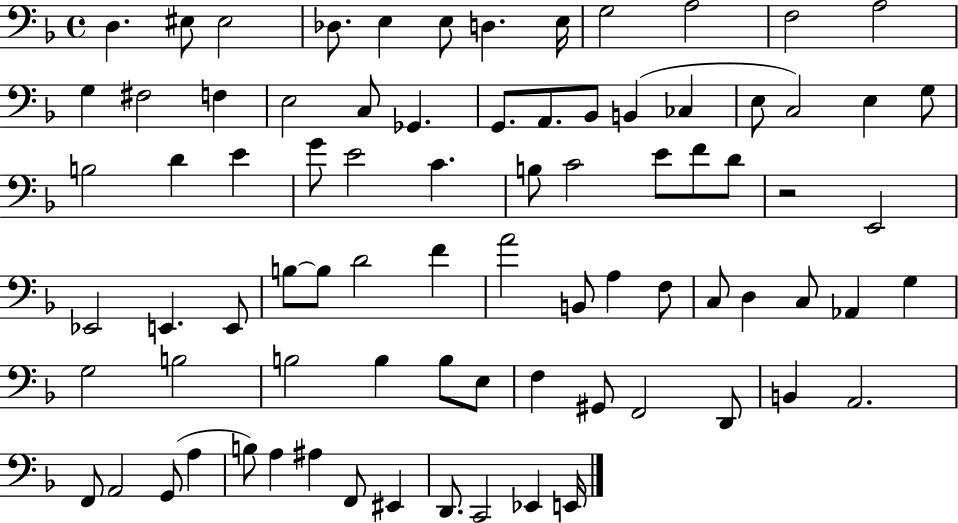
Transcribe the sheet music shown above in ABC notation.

X:1
T:
M:C
L:1/8
K:F clef=bass
D,3 ^E, ^E,4 | _D,3/2 E,2 E, =D,3 E,/2 | G,4 A,4 | F,4 A,4 |
G,2 ^F,4 =F,2 | E,4 C, _G,,3 | G,,3/2 A,,3/2 B,, (=B,,2 _C,2 | E, C,4) E,2 G, |
=B,4 D2 E2 | G E4 C3 | =B, C4 E F D | z4 E,,4 |
_E,,4 =E,,3 =E,, | =B,- =B, D4 F2 | A4 =B,, A,2 F, | C, D,2 C, _A,,2 G,2 |
G,4 =B,4 | =B,4 =B,2 =B, E, | F,2 ^G,, F,,4 D,, | =B,,2 A,,6 |
F,, A,,4 (G,, A,2 | =B,) A,2 ^A,2 F,, ^E,,2 | D,,3/2 C,,4 _E,,2 =E,,/2 |]